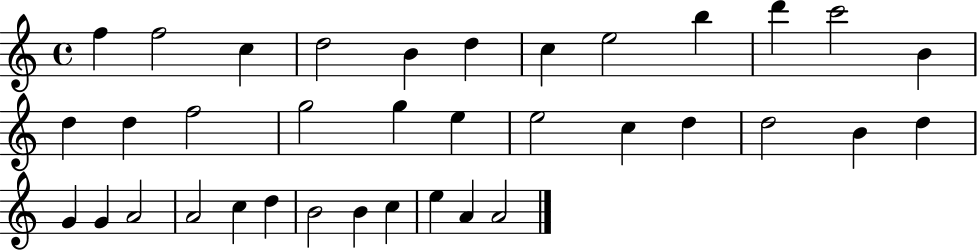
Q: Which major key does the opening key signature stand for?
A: C major